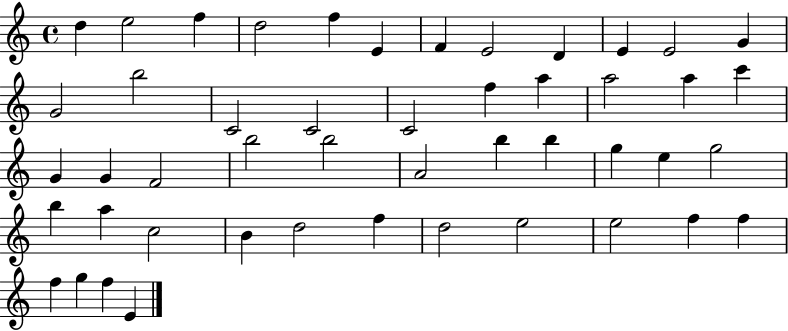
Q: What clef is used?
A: treble